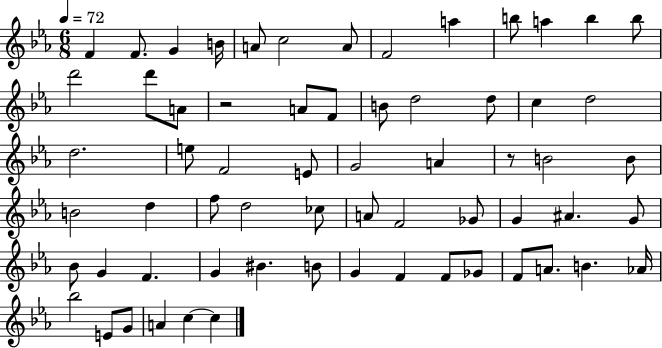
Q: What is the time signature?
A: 6/8